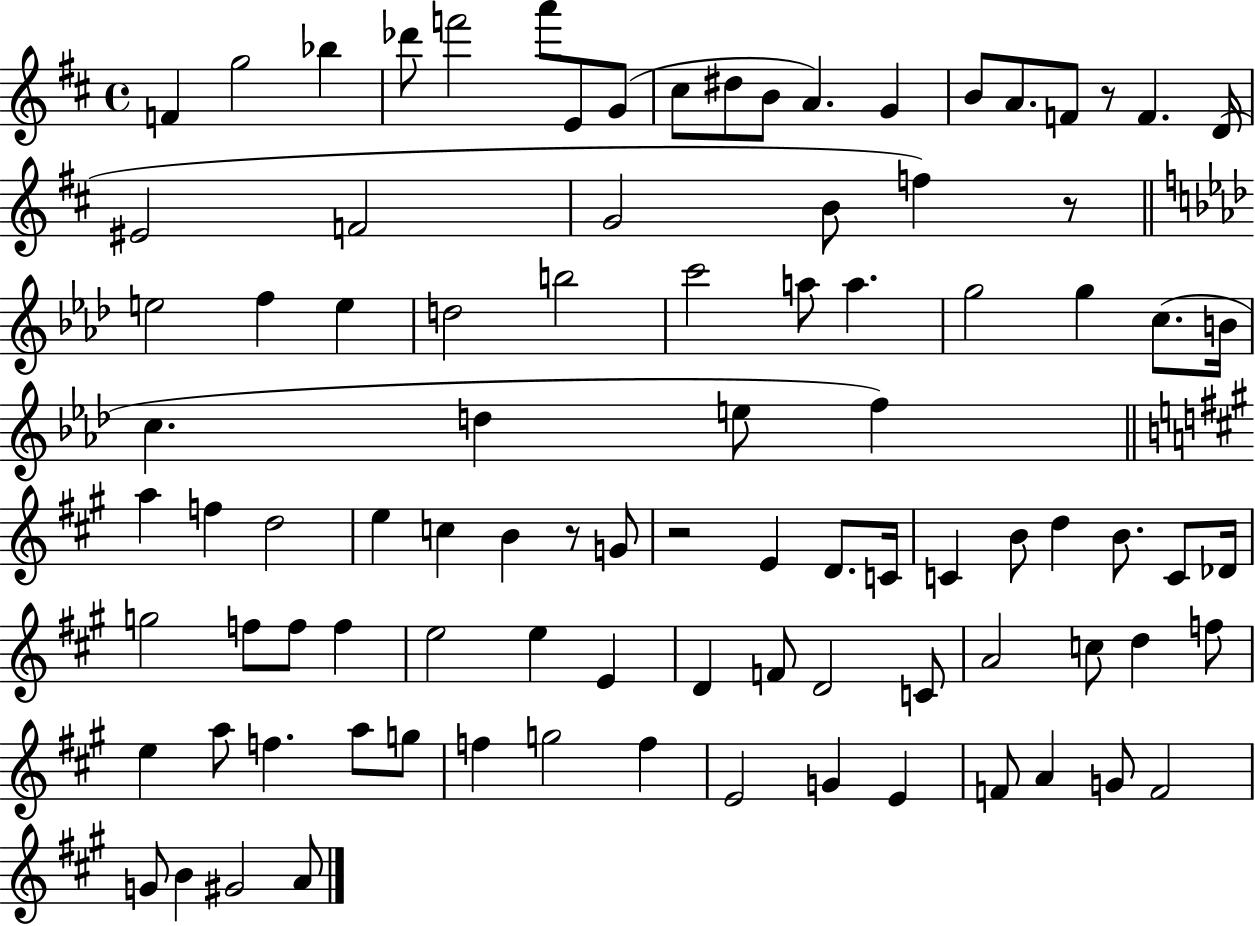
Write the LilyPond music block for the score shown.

{
  \clef treble
  \time 4/4
  \defaultTimeSignature
  \key d \major
  f'4 g''2 bes''4 | des'''8 f'''2 a'''8 e'8 g'8( | cis''8 dis''8 b'8 a'4.) g'4 | b'8 a'8. f'8 r8 f'4. d'16( | \break eis'2 f'2 | g'2 b'8 f''4) r8 | \bar "||" \break \key aes \major e''2 f''4 e''4 | d''2 b''2 | c'''2 a''8 a''4. | g''2 g''4 c''8.( b'16 | \break c''4. d''4 e''8 f''4) | \bar "||" \break \key a \major a''4 f''4 d''2 | e''4 c''4 b'4 r8 g'8 | r2 e'4 d'8. c'16 | c'4 b'8 d''4 b'8. c'8 des'16 | \break g''2 f''8 f''8 f''4 | e''2 e''4 e'4 | d'4 f'8 d'2 c'8 | a'2 c''8 d''4 f''8 | \break e''4 a''8 f''4. a''8 g''8 | f''4 g''2 f''4 | e'2 g'4 e'4 | f'8 a'4 g'8 f'2 | \break g'8 b'4 gis'2 a'8 | \bar "|."
}